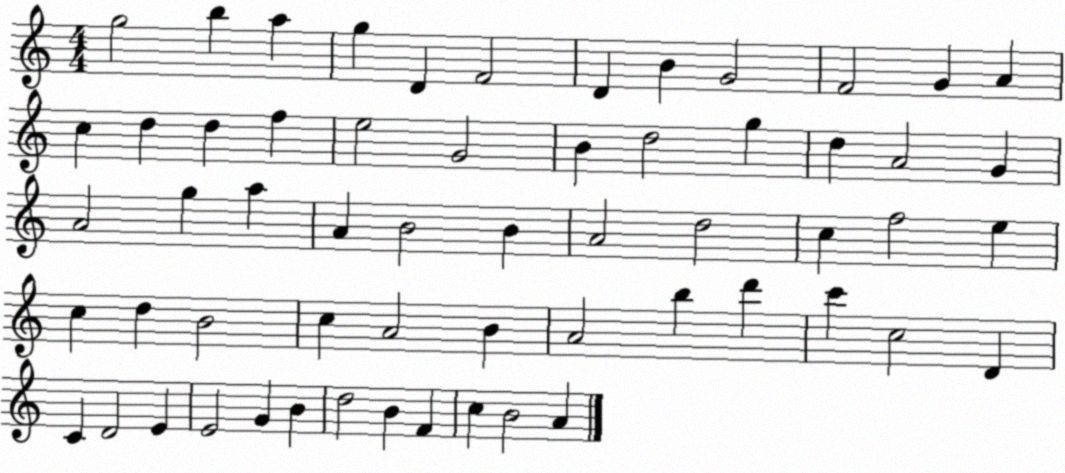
X:1
T:
M:4/4
L:1/8
K:C
g4 b2 a2 | g2 D2 F4 | D2 B2 G4 | F4 G2 A2 |
c2 d2 d2 f2 | e4 G4 | B2 d4 g2 | d2 A4 G2 |
A4 g2 a2 | A2 B4 B2 | A4 d4 | c2 f4 e2 |
c2 d2 B4 | c2 A4 B2 | A4 b2 d'2 | c'2 c4 D2 |
C2 D4 E2 | E4 G2 B2 | d4 B2 F2 | c2 B4 A2 |]